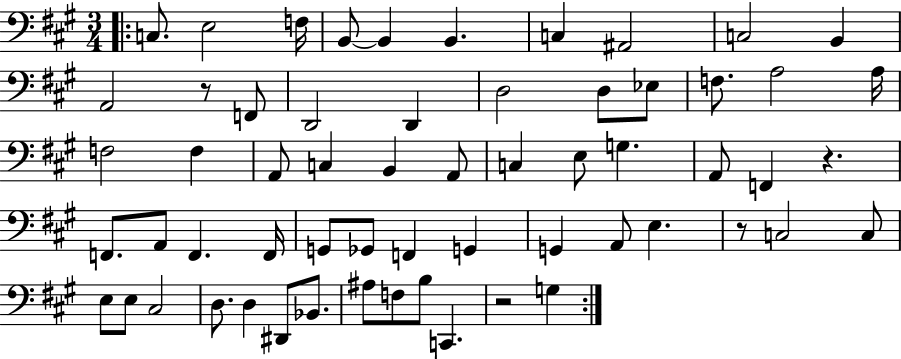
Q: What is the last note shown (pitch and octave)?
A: G3